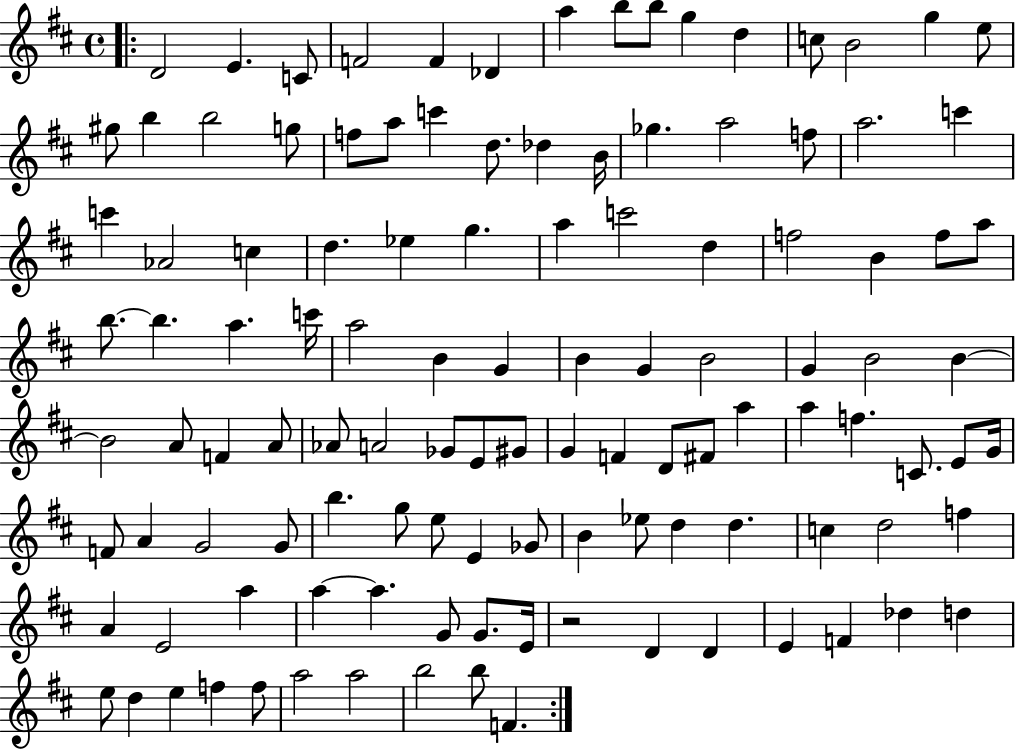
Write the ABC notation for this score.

X:1
T:
M:C
L:1/8
K:D
|: D4 E3 =C | =F4 =F2 _D2 | a2 b b g2 d2 | =c B4 g2 e |
^g b2 b4 =g | =f a =c'2 d3/2 _d2 B/2 | _g3 a4 =f | a6 =c'2 |
=c'2 _A4 =c2 | d3 _e2 g3 | a2 =c'4 d2 | =f4 B2 =f a |
b3/2- b3 a3 =c'/2 | a4 B2 G2 | B2 G2 B4 | G2 B4 B2- |
B4 A =F2 A | _A =A4 _G E ^G | G2 =F2 D ^F a2 | a2 =f3 =C3/2 E G/2 |
=F A2 G4 G | b3 g e E2 _G | B2 _e d2 d3 | =c2 d4 =f2 |
A2 E4 a2 | a2- a3 G G3/2 E/2 | z4 D2 D2 | E2 =F2 _d2 =d2 |
e d2 e2 =f2 =f | a4 a4 | b4 b =F3 :|